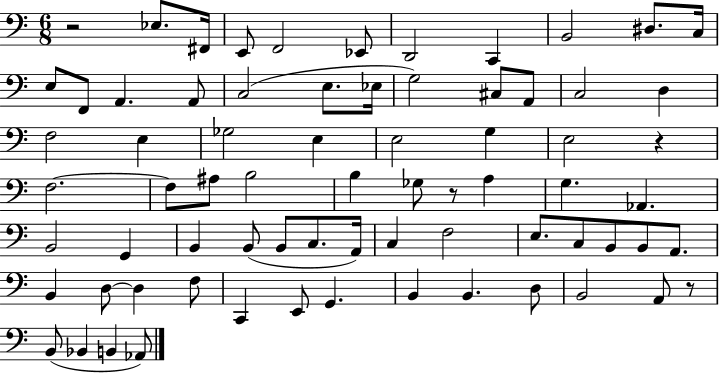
{
  \clef bass
  \numericTimeSignature
  \time 6/8
  \key c \major
  r2 ees8. fis,16 | e,8 f,2 ees,8 | d,2 c,4 | b,2 dis8. c16 | \break e8 f,8 a,4. a,8 | c2( e8. ees16 | g2) cis8 a,8 | c2 d4 | \break f2 e4 | ges2 e4 | e2 g4 | e2 r4 | \break f2.~ | f8 ais8 b2 | b4 ges8 r8 a4 | g4. aes,4. | \break b,2 g,4 | b,4 b,8( b,8 c8. a,16) | c4 f2 | e8. c8 b,8 b,8 a,8. | \break b,4 d8~ d4 f8 | c,4 e,8 g,4. | b,4 b,4. d8 | b,2 a,8 r8 | \break b,8( bes,4 b,4 aes,8) | \bar "|."
}